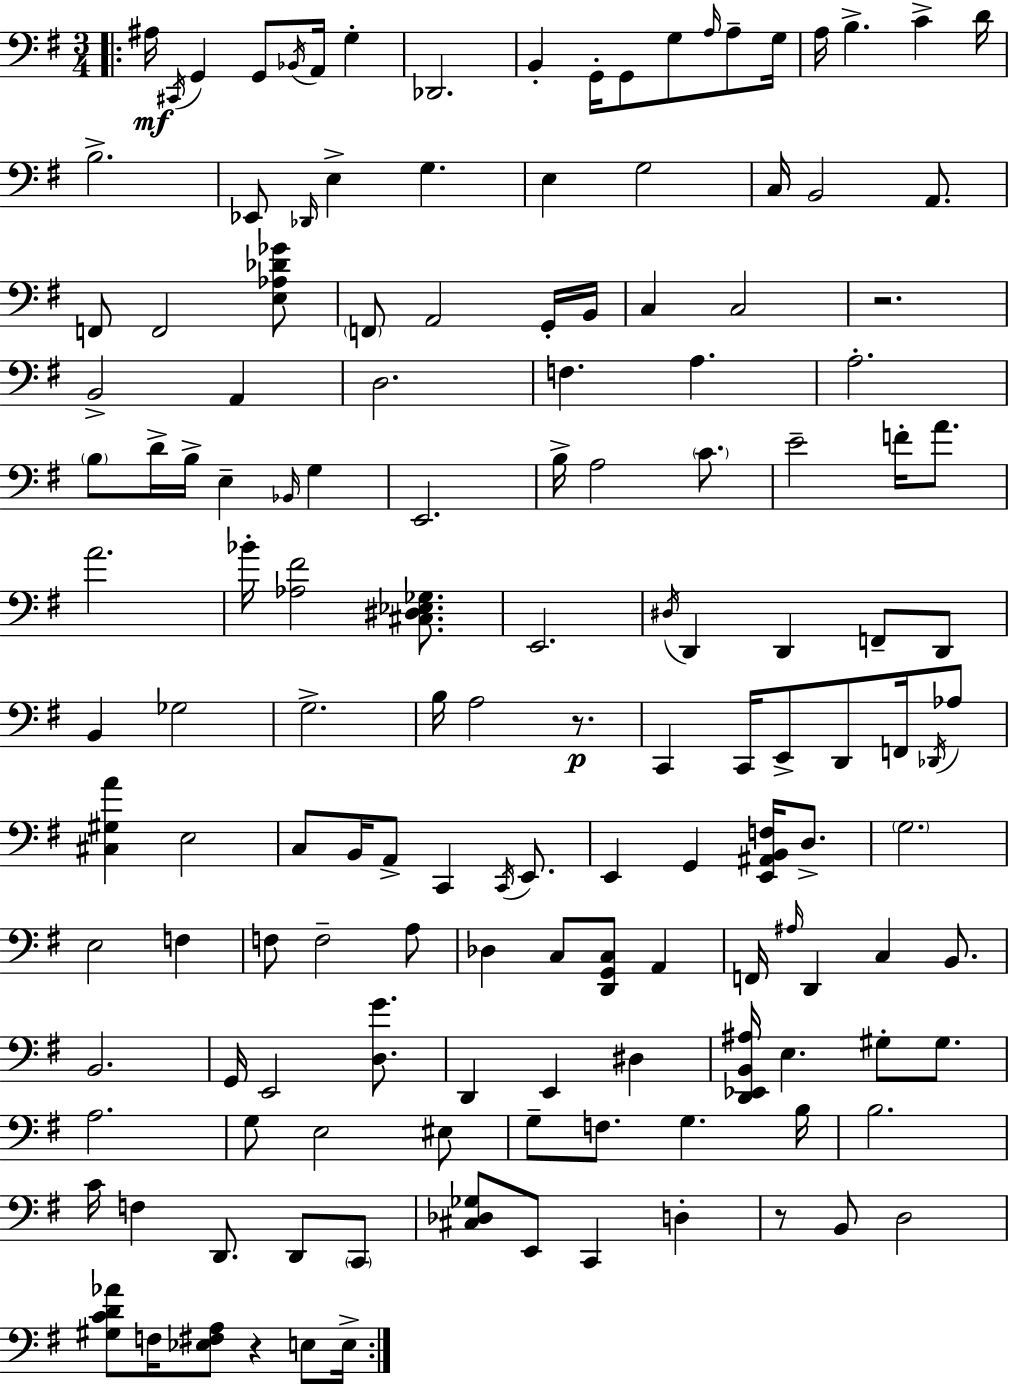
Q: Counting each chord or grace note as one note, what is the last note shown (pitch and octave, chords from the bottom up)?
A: E3